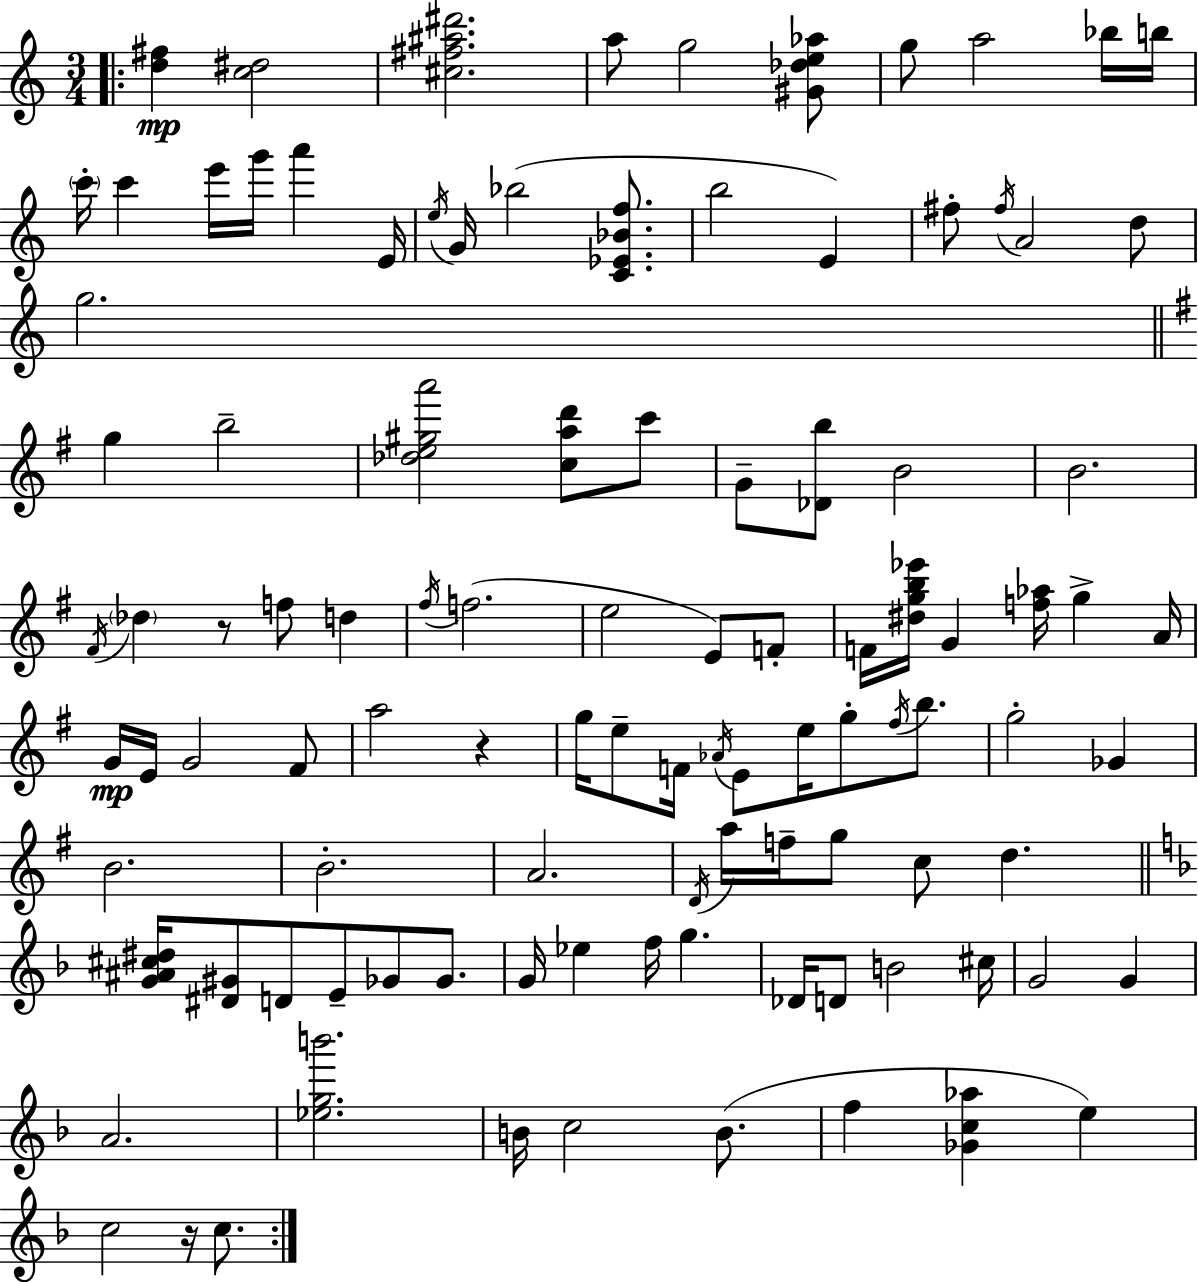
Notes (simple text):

[D5,F#5]/q [C5,D#5]/h [C#5,F#5,A#5,D#6]/h. A5/e G5/h [G#4,Db5,E5,Ab5]/e G5/e A5/h Bb5/s B5/s C6/s C6/q E6/s G6/s A6/q E4/s {E5/s} G4/s Bb5/h [C4,Eb4,Bb4,F5]/e. B5/h E4/q F#5/e {F#5/s} A4/h D5/e G5/h. G5/q B5/h [Db5,E5,G#5,A6]/h [C5,A5,D6]/e C6/e G4/e [Db4,B5]/e B4/h B4/h. {F#4/s} Db5/q R/e F5/e D5/q {F#5/s} F5/h. E5/h E4/e F4/e F4/s [D#5,G5,B5,Eb6]/s G4/q [F5,Ab5]/s G5/q A4/s G4/s E4/s G4/h F#4/e A5/h R/q G5/s E5/e F4/s {Ab4/s} E4/e E5/s G5/e {F#5/s} B5/e. G5/h Gb4/q B4/h. B4/h. A4/h. {D4/s} A5/s F5/s G5/e C5/e D5/q. [G4,A#4,C#5,D#5]/s [D#4,G#4]/e D4/e E4/e Gb4/e Gb4/e. G4/s Eb5/q F5/s G5/q. Db4/s D4/e B4/h C#5/s G4/h G4/q A4/h. [Eb5,G5,B6]/h. B4/s C5/h B4/e. F5/q [Gb4,C5,Ab5]/q E5/q C5/h R/s C5/e.